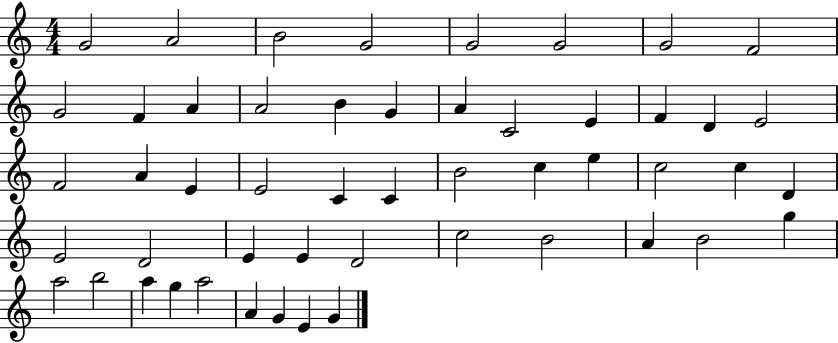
X:1
T:
M:4/4
L:1/8
K:C
G4 A4 | B4 G4 | G4 G4 | G4 F4 |
G4 F2 A2 | A4 B2 G2 | A2 C4 E2 | F2 D2 E4 |
F4 A2 E2 | E4 C2 C2 | B4 c2 e2 | c4 c2 D2 |
E4 D4 | E2 E2 D4 | c4 B4 | A2 B4 g2 |
a4 b4 | a2 g2 a4 | A2 G2 E2 G2 |]